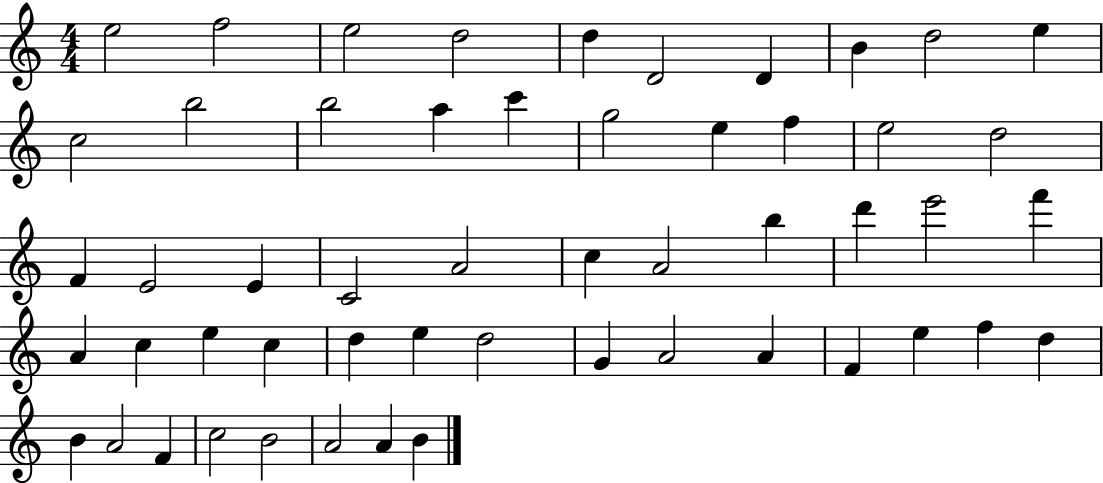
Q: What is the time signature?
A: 4/4